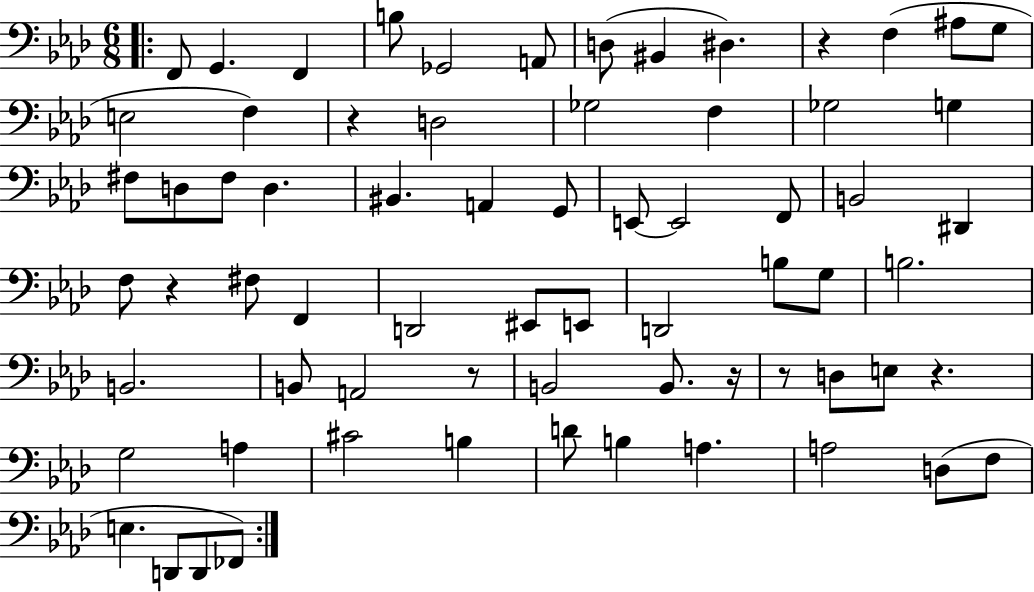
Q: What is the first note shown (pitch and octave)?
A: F2